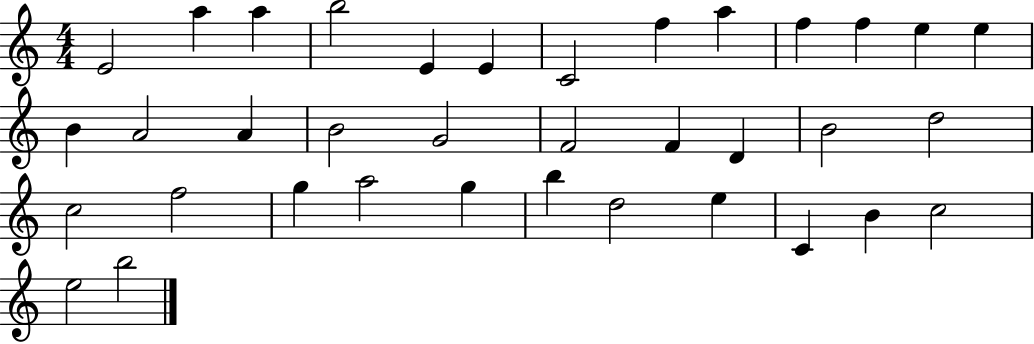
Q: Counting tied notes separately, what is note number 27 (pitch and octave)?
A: A5